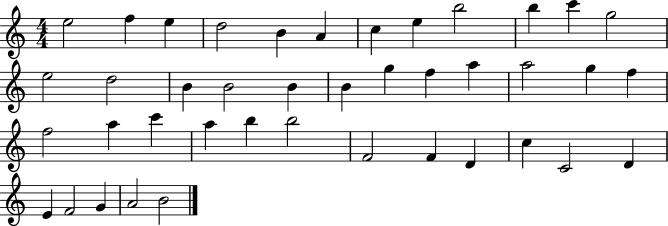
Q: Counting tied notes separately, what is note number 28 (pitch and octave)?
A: A5